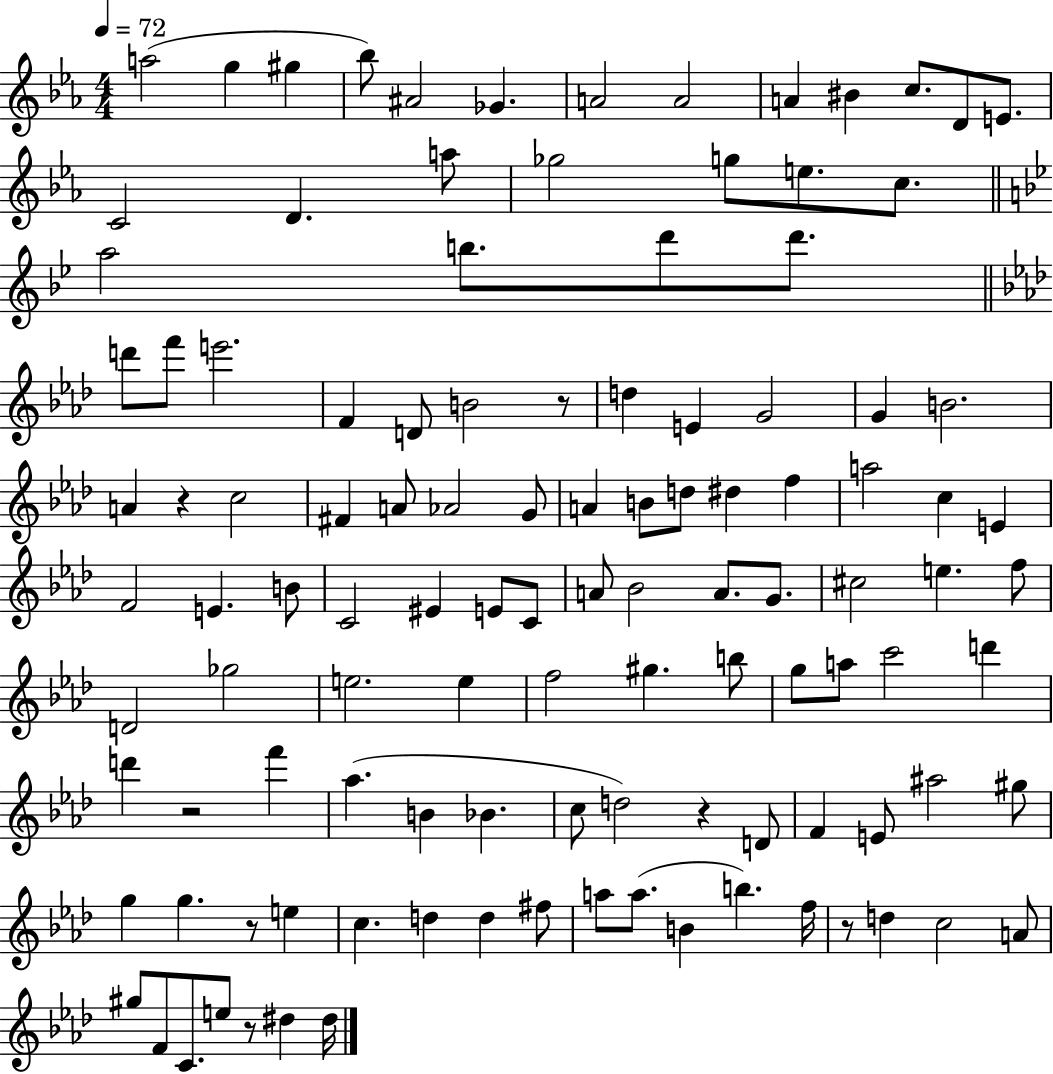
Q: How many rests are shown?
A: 7